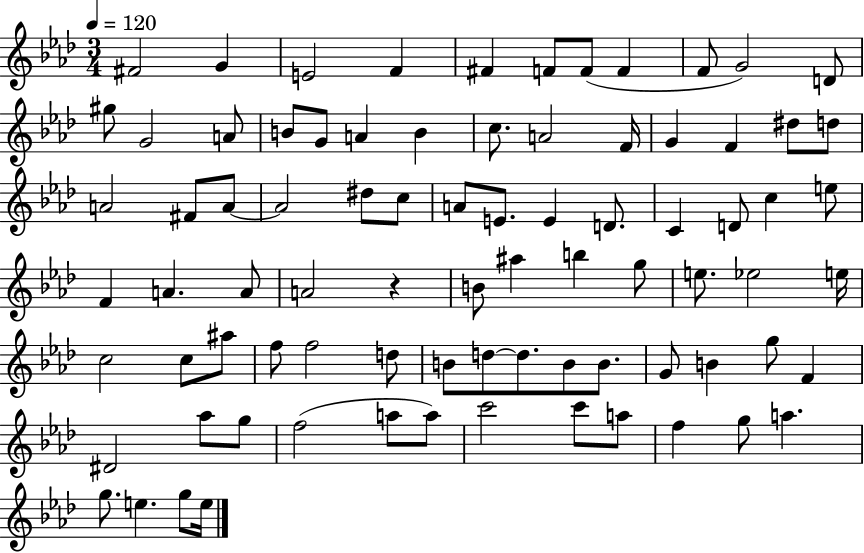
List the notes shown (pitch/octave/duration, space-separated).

F#4/h G4/q E4/h F4/q F#4/q F4/e F4/e F4/q F4/e G4/h D4/e G#5/e G4/h A4/e B4/e G4/e A4/q B4/q C5/e. A4/h F4/s G4/q F4/q D#5/e D5/e A4/h F#4/e A4/e A4/h D#5/e C5/e A4/e E4/e. E4/q D4/e. C4/q D4/e C5/q E5/e F4/q A4/q. A4/e A4/h R/q B4/e A#5/q B5/q G5/e E5/e. Eb5/h E5/s C5/h C5/e A#5/e F5/e F5/h D5/e B4/e D5/e D5/e. B4/e B4/e. G4/e B4/q G5/e F4/q D#4/h Ab5/e G5/e F5/h A5/e A5/e C6/h C6/e A5/e F5/q G5/e A5/q. G5/e. E5/q. G5/e E5/s